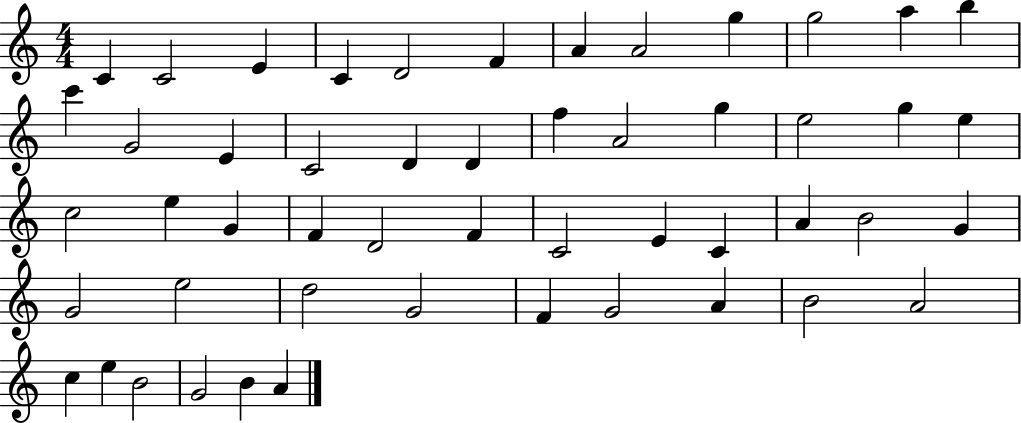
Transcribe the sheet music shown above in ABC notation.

X:1
T:
M:4/4
L:1/8
K:C
C2 C4 E2 | C2 D4 F2 | A2 A4 g2 | g4 a2 b2 |
c'2 G4 E2 | C4 D2 D2 | f2 A4 g2 | e4 g2 e2 |
c4 e2 G2 | F2 D4 F2 | C4 E2 C2 | A2 B4 G2 |
G4 e4 | d4 G4 | F2 G4 A2 | B4 A4 |
c2 e2 B4 | G4 B2 A2 |]